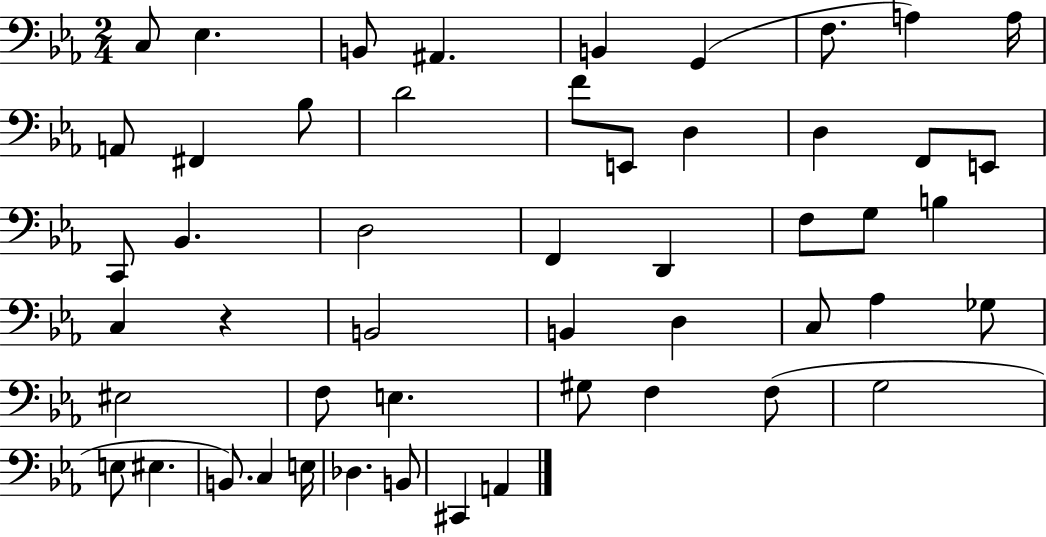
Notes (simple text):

C3/e Eb3/q. B2/e A#2/q. B2/q G2/q F3/e. A3/q A3/s A2/e F#2/q Bb3/e D4/h F4/e E2/e D3/q D3/q F2/e E2/e C2/e Bb2/q. D3/h F2/q D2/q F3/e G3/e B3/q C3/q R/q B2/h B2/q D3/q C3/e Ab3/q Gb3/e E#3/h F3/e E3/q. G#3/e F3/q F3/e G3/h E3/e E#3/q. B2/e. C3/q E3/s Db3/q. B2/e C#2/q A2/q